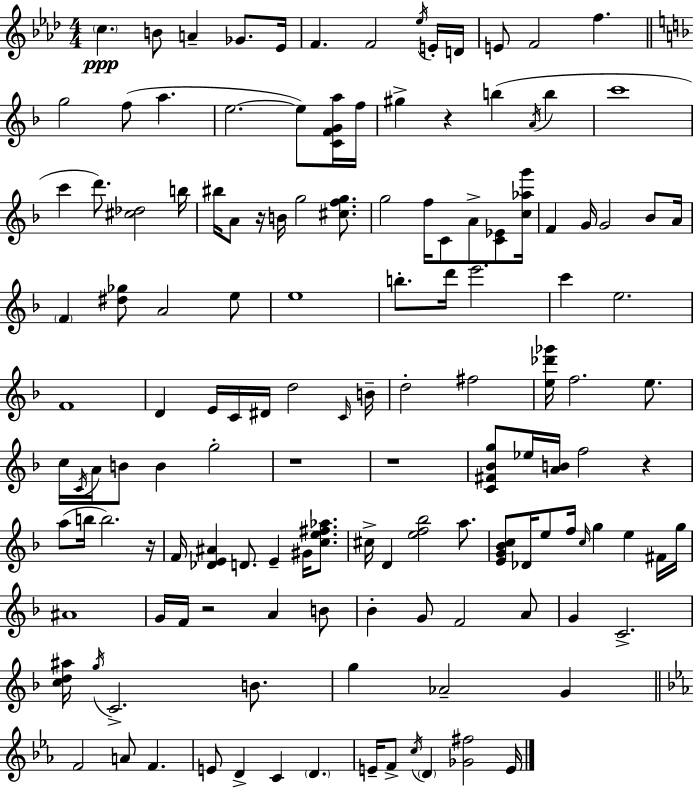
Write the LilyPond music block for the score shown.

{
  \clef treble
  \numericTimeSignature
  \time 4/4
  \key aes \major
  \parenthesize c''4.\ppp b'8 a'4-- ges'8. ees'16 | f'4. f'2 \acciaccatura { ees''16 } e'16-. d'16 | e'8 f'2 f''4. | \bar "||" \break \key f \major g''2 f''8( a''4. | e''2.~ e''8) <c' f' g' a''>16 f''16 | gis''4-> r4 b''4( \acciaccatura { a'16 } b''4 | c'''1 | \break c'''4 d'''8.) <cis'' des''>2 b''16 | bis''16 a'8 r16 b'16 g''2 <cis'' f'' g''>8. | g''2 f''16 c'8 a'8-> <c' ees'>8 <c'' aes'' g'''>16 | f'4 g'16 g'2 bes'8 a'16 | \break \parenthesize f'4 <dis'' ges''>8 a'2 e''8 | e''1 | b''8.-. d'''16 e'''2. | c'''4 e''2. | \break f'1 | d'4 e'16 c'16 dis'16 d''2 \grace { c'16 } b'16-- | d''2-. fis''2 | <e'' des''' ges'''>16 f''2. e''8. | \break c''16 \acciaccatura { c'16 } a'16 b'8 b'4 g''2-. | r1 | r1 | <c' fis' bes' g''>8 ees''16 <a' b'>16 f''2 r4 | \break a''8( b''16 b''2.) r16 | f'16 <des' e' ais'>4 d'8. e'4-- gis'16 <c'' e'' fis'' aes''>8. | cis''16-> d'4 <e'' f'' bes''>2 a''8. | <e' g' bes' c''>8 des'16 e''8 f''16 \grace { c''16 } g''4 e''4 fis'16 g''16 | \break ais'1 | g'16 f'16 r2 a'4 b'8 | bes'4-. g'8 f'2 a'8 | g'4 c'2.-> | \break <c'' d'' ais''>16 \acciaccatura { g''16 } c'2.-> b'8. | g''4 aes'2-- g'4 | \bar "||" \break \key ees \major f'2 a'8 f'4. | e'8 d'4-> c'4 \parenthesize d'4. | e'16-- f'8-> \acciaccatura { c''16 } \parenthesize d'4 <ges' fis''>2 e'16 | \bar "|."
}